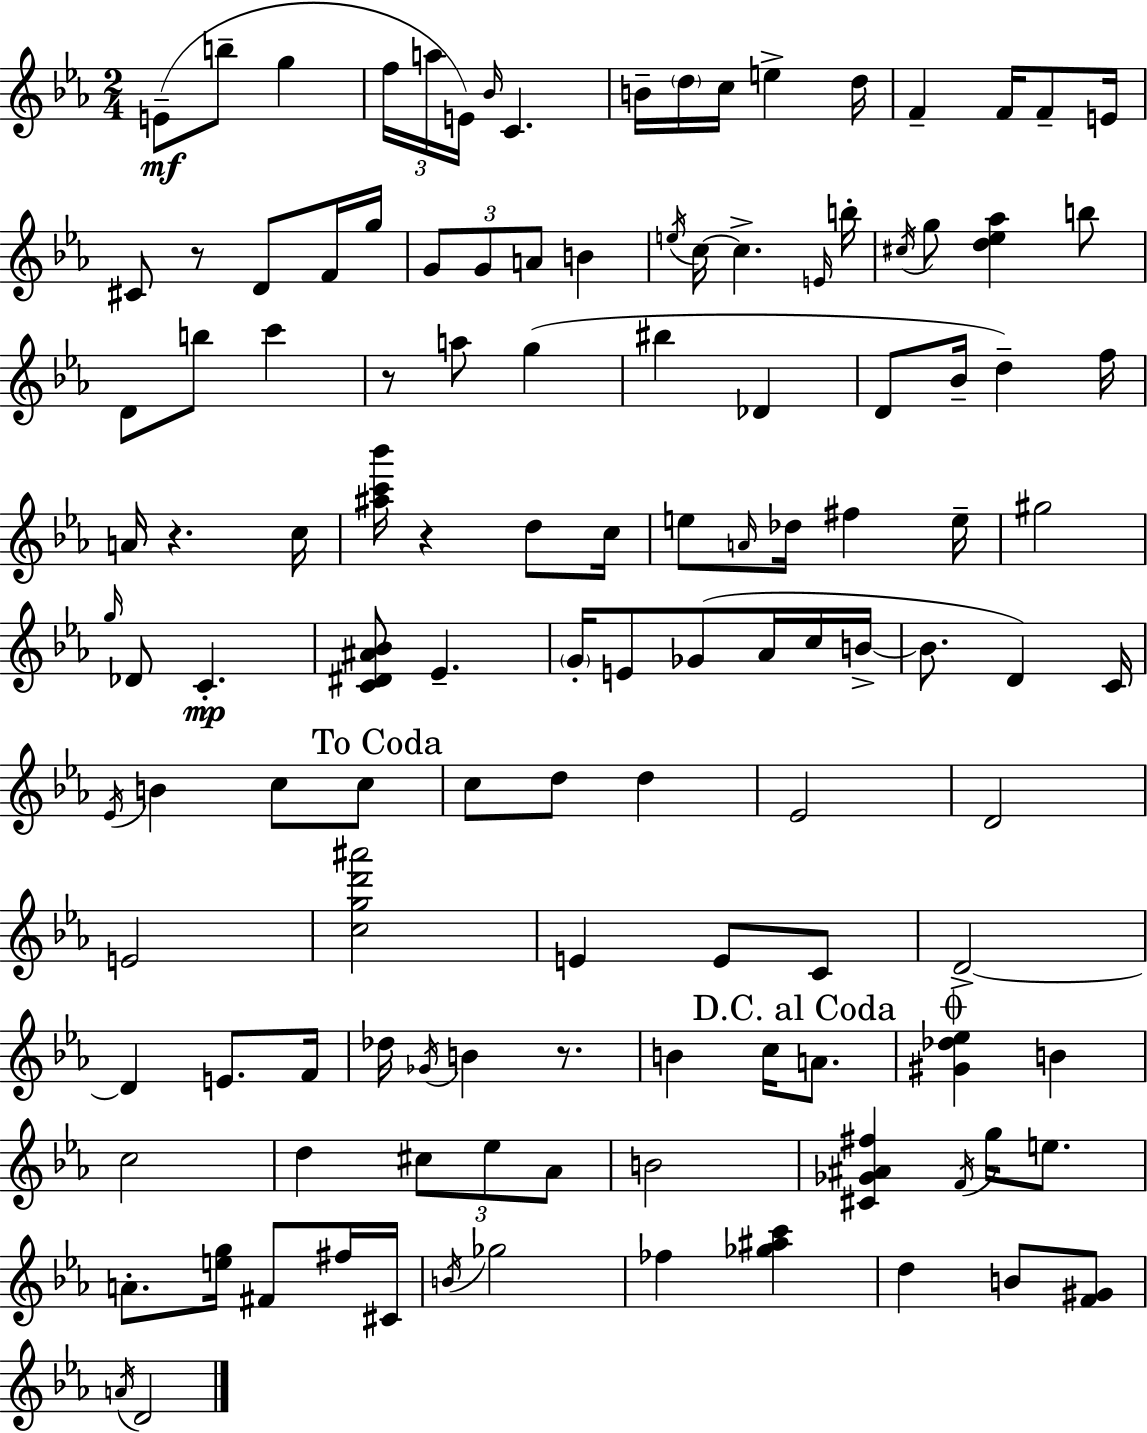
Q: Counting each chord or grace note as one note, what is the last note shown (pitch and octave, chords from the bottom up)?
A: D4